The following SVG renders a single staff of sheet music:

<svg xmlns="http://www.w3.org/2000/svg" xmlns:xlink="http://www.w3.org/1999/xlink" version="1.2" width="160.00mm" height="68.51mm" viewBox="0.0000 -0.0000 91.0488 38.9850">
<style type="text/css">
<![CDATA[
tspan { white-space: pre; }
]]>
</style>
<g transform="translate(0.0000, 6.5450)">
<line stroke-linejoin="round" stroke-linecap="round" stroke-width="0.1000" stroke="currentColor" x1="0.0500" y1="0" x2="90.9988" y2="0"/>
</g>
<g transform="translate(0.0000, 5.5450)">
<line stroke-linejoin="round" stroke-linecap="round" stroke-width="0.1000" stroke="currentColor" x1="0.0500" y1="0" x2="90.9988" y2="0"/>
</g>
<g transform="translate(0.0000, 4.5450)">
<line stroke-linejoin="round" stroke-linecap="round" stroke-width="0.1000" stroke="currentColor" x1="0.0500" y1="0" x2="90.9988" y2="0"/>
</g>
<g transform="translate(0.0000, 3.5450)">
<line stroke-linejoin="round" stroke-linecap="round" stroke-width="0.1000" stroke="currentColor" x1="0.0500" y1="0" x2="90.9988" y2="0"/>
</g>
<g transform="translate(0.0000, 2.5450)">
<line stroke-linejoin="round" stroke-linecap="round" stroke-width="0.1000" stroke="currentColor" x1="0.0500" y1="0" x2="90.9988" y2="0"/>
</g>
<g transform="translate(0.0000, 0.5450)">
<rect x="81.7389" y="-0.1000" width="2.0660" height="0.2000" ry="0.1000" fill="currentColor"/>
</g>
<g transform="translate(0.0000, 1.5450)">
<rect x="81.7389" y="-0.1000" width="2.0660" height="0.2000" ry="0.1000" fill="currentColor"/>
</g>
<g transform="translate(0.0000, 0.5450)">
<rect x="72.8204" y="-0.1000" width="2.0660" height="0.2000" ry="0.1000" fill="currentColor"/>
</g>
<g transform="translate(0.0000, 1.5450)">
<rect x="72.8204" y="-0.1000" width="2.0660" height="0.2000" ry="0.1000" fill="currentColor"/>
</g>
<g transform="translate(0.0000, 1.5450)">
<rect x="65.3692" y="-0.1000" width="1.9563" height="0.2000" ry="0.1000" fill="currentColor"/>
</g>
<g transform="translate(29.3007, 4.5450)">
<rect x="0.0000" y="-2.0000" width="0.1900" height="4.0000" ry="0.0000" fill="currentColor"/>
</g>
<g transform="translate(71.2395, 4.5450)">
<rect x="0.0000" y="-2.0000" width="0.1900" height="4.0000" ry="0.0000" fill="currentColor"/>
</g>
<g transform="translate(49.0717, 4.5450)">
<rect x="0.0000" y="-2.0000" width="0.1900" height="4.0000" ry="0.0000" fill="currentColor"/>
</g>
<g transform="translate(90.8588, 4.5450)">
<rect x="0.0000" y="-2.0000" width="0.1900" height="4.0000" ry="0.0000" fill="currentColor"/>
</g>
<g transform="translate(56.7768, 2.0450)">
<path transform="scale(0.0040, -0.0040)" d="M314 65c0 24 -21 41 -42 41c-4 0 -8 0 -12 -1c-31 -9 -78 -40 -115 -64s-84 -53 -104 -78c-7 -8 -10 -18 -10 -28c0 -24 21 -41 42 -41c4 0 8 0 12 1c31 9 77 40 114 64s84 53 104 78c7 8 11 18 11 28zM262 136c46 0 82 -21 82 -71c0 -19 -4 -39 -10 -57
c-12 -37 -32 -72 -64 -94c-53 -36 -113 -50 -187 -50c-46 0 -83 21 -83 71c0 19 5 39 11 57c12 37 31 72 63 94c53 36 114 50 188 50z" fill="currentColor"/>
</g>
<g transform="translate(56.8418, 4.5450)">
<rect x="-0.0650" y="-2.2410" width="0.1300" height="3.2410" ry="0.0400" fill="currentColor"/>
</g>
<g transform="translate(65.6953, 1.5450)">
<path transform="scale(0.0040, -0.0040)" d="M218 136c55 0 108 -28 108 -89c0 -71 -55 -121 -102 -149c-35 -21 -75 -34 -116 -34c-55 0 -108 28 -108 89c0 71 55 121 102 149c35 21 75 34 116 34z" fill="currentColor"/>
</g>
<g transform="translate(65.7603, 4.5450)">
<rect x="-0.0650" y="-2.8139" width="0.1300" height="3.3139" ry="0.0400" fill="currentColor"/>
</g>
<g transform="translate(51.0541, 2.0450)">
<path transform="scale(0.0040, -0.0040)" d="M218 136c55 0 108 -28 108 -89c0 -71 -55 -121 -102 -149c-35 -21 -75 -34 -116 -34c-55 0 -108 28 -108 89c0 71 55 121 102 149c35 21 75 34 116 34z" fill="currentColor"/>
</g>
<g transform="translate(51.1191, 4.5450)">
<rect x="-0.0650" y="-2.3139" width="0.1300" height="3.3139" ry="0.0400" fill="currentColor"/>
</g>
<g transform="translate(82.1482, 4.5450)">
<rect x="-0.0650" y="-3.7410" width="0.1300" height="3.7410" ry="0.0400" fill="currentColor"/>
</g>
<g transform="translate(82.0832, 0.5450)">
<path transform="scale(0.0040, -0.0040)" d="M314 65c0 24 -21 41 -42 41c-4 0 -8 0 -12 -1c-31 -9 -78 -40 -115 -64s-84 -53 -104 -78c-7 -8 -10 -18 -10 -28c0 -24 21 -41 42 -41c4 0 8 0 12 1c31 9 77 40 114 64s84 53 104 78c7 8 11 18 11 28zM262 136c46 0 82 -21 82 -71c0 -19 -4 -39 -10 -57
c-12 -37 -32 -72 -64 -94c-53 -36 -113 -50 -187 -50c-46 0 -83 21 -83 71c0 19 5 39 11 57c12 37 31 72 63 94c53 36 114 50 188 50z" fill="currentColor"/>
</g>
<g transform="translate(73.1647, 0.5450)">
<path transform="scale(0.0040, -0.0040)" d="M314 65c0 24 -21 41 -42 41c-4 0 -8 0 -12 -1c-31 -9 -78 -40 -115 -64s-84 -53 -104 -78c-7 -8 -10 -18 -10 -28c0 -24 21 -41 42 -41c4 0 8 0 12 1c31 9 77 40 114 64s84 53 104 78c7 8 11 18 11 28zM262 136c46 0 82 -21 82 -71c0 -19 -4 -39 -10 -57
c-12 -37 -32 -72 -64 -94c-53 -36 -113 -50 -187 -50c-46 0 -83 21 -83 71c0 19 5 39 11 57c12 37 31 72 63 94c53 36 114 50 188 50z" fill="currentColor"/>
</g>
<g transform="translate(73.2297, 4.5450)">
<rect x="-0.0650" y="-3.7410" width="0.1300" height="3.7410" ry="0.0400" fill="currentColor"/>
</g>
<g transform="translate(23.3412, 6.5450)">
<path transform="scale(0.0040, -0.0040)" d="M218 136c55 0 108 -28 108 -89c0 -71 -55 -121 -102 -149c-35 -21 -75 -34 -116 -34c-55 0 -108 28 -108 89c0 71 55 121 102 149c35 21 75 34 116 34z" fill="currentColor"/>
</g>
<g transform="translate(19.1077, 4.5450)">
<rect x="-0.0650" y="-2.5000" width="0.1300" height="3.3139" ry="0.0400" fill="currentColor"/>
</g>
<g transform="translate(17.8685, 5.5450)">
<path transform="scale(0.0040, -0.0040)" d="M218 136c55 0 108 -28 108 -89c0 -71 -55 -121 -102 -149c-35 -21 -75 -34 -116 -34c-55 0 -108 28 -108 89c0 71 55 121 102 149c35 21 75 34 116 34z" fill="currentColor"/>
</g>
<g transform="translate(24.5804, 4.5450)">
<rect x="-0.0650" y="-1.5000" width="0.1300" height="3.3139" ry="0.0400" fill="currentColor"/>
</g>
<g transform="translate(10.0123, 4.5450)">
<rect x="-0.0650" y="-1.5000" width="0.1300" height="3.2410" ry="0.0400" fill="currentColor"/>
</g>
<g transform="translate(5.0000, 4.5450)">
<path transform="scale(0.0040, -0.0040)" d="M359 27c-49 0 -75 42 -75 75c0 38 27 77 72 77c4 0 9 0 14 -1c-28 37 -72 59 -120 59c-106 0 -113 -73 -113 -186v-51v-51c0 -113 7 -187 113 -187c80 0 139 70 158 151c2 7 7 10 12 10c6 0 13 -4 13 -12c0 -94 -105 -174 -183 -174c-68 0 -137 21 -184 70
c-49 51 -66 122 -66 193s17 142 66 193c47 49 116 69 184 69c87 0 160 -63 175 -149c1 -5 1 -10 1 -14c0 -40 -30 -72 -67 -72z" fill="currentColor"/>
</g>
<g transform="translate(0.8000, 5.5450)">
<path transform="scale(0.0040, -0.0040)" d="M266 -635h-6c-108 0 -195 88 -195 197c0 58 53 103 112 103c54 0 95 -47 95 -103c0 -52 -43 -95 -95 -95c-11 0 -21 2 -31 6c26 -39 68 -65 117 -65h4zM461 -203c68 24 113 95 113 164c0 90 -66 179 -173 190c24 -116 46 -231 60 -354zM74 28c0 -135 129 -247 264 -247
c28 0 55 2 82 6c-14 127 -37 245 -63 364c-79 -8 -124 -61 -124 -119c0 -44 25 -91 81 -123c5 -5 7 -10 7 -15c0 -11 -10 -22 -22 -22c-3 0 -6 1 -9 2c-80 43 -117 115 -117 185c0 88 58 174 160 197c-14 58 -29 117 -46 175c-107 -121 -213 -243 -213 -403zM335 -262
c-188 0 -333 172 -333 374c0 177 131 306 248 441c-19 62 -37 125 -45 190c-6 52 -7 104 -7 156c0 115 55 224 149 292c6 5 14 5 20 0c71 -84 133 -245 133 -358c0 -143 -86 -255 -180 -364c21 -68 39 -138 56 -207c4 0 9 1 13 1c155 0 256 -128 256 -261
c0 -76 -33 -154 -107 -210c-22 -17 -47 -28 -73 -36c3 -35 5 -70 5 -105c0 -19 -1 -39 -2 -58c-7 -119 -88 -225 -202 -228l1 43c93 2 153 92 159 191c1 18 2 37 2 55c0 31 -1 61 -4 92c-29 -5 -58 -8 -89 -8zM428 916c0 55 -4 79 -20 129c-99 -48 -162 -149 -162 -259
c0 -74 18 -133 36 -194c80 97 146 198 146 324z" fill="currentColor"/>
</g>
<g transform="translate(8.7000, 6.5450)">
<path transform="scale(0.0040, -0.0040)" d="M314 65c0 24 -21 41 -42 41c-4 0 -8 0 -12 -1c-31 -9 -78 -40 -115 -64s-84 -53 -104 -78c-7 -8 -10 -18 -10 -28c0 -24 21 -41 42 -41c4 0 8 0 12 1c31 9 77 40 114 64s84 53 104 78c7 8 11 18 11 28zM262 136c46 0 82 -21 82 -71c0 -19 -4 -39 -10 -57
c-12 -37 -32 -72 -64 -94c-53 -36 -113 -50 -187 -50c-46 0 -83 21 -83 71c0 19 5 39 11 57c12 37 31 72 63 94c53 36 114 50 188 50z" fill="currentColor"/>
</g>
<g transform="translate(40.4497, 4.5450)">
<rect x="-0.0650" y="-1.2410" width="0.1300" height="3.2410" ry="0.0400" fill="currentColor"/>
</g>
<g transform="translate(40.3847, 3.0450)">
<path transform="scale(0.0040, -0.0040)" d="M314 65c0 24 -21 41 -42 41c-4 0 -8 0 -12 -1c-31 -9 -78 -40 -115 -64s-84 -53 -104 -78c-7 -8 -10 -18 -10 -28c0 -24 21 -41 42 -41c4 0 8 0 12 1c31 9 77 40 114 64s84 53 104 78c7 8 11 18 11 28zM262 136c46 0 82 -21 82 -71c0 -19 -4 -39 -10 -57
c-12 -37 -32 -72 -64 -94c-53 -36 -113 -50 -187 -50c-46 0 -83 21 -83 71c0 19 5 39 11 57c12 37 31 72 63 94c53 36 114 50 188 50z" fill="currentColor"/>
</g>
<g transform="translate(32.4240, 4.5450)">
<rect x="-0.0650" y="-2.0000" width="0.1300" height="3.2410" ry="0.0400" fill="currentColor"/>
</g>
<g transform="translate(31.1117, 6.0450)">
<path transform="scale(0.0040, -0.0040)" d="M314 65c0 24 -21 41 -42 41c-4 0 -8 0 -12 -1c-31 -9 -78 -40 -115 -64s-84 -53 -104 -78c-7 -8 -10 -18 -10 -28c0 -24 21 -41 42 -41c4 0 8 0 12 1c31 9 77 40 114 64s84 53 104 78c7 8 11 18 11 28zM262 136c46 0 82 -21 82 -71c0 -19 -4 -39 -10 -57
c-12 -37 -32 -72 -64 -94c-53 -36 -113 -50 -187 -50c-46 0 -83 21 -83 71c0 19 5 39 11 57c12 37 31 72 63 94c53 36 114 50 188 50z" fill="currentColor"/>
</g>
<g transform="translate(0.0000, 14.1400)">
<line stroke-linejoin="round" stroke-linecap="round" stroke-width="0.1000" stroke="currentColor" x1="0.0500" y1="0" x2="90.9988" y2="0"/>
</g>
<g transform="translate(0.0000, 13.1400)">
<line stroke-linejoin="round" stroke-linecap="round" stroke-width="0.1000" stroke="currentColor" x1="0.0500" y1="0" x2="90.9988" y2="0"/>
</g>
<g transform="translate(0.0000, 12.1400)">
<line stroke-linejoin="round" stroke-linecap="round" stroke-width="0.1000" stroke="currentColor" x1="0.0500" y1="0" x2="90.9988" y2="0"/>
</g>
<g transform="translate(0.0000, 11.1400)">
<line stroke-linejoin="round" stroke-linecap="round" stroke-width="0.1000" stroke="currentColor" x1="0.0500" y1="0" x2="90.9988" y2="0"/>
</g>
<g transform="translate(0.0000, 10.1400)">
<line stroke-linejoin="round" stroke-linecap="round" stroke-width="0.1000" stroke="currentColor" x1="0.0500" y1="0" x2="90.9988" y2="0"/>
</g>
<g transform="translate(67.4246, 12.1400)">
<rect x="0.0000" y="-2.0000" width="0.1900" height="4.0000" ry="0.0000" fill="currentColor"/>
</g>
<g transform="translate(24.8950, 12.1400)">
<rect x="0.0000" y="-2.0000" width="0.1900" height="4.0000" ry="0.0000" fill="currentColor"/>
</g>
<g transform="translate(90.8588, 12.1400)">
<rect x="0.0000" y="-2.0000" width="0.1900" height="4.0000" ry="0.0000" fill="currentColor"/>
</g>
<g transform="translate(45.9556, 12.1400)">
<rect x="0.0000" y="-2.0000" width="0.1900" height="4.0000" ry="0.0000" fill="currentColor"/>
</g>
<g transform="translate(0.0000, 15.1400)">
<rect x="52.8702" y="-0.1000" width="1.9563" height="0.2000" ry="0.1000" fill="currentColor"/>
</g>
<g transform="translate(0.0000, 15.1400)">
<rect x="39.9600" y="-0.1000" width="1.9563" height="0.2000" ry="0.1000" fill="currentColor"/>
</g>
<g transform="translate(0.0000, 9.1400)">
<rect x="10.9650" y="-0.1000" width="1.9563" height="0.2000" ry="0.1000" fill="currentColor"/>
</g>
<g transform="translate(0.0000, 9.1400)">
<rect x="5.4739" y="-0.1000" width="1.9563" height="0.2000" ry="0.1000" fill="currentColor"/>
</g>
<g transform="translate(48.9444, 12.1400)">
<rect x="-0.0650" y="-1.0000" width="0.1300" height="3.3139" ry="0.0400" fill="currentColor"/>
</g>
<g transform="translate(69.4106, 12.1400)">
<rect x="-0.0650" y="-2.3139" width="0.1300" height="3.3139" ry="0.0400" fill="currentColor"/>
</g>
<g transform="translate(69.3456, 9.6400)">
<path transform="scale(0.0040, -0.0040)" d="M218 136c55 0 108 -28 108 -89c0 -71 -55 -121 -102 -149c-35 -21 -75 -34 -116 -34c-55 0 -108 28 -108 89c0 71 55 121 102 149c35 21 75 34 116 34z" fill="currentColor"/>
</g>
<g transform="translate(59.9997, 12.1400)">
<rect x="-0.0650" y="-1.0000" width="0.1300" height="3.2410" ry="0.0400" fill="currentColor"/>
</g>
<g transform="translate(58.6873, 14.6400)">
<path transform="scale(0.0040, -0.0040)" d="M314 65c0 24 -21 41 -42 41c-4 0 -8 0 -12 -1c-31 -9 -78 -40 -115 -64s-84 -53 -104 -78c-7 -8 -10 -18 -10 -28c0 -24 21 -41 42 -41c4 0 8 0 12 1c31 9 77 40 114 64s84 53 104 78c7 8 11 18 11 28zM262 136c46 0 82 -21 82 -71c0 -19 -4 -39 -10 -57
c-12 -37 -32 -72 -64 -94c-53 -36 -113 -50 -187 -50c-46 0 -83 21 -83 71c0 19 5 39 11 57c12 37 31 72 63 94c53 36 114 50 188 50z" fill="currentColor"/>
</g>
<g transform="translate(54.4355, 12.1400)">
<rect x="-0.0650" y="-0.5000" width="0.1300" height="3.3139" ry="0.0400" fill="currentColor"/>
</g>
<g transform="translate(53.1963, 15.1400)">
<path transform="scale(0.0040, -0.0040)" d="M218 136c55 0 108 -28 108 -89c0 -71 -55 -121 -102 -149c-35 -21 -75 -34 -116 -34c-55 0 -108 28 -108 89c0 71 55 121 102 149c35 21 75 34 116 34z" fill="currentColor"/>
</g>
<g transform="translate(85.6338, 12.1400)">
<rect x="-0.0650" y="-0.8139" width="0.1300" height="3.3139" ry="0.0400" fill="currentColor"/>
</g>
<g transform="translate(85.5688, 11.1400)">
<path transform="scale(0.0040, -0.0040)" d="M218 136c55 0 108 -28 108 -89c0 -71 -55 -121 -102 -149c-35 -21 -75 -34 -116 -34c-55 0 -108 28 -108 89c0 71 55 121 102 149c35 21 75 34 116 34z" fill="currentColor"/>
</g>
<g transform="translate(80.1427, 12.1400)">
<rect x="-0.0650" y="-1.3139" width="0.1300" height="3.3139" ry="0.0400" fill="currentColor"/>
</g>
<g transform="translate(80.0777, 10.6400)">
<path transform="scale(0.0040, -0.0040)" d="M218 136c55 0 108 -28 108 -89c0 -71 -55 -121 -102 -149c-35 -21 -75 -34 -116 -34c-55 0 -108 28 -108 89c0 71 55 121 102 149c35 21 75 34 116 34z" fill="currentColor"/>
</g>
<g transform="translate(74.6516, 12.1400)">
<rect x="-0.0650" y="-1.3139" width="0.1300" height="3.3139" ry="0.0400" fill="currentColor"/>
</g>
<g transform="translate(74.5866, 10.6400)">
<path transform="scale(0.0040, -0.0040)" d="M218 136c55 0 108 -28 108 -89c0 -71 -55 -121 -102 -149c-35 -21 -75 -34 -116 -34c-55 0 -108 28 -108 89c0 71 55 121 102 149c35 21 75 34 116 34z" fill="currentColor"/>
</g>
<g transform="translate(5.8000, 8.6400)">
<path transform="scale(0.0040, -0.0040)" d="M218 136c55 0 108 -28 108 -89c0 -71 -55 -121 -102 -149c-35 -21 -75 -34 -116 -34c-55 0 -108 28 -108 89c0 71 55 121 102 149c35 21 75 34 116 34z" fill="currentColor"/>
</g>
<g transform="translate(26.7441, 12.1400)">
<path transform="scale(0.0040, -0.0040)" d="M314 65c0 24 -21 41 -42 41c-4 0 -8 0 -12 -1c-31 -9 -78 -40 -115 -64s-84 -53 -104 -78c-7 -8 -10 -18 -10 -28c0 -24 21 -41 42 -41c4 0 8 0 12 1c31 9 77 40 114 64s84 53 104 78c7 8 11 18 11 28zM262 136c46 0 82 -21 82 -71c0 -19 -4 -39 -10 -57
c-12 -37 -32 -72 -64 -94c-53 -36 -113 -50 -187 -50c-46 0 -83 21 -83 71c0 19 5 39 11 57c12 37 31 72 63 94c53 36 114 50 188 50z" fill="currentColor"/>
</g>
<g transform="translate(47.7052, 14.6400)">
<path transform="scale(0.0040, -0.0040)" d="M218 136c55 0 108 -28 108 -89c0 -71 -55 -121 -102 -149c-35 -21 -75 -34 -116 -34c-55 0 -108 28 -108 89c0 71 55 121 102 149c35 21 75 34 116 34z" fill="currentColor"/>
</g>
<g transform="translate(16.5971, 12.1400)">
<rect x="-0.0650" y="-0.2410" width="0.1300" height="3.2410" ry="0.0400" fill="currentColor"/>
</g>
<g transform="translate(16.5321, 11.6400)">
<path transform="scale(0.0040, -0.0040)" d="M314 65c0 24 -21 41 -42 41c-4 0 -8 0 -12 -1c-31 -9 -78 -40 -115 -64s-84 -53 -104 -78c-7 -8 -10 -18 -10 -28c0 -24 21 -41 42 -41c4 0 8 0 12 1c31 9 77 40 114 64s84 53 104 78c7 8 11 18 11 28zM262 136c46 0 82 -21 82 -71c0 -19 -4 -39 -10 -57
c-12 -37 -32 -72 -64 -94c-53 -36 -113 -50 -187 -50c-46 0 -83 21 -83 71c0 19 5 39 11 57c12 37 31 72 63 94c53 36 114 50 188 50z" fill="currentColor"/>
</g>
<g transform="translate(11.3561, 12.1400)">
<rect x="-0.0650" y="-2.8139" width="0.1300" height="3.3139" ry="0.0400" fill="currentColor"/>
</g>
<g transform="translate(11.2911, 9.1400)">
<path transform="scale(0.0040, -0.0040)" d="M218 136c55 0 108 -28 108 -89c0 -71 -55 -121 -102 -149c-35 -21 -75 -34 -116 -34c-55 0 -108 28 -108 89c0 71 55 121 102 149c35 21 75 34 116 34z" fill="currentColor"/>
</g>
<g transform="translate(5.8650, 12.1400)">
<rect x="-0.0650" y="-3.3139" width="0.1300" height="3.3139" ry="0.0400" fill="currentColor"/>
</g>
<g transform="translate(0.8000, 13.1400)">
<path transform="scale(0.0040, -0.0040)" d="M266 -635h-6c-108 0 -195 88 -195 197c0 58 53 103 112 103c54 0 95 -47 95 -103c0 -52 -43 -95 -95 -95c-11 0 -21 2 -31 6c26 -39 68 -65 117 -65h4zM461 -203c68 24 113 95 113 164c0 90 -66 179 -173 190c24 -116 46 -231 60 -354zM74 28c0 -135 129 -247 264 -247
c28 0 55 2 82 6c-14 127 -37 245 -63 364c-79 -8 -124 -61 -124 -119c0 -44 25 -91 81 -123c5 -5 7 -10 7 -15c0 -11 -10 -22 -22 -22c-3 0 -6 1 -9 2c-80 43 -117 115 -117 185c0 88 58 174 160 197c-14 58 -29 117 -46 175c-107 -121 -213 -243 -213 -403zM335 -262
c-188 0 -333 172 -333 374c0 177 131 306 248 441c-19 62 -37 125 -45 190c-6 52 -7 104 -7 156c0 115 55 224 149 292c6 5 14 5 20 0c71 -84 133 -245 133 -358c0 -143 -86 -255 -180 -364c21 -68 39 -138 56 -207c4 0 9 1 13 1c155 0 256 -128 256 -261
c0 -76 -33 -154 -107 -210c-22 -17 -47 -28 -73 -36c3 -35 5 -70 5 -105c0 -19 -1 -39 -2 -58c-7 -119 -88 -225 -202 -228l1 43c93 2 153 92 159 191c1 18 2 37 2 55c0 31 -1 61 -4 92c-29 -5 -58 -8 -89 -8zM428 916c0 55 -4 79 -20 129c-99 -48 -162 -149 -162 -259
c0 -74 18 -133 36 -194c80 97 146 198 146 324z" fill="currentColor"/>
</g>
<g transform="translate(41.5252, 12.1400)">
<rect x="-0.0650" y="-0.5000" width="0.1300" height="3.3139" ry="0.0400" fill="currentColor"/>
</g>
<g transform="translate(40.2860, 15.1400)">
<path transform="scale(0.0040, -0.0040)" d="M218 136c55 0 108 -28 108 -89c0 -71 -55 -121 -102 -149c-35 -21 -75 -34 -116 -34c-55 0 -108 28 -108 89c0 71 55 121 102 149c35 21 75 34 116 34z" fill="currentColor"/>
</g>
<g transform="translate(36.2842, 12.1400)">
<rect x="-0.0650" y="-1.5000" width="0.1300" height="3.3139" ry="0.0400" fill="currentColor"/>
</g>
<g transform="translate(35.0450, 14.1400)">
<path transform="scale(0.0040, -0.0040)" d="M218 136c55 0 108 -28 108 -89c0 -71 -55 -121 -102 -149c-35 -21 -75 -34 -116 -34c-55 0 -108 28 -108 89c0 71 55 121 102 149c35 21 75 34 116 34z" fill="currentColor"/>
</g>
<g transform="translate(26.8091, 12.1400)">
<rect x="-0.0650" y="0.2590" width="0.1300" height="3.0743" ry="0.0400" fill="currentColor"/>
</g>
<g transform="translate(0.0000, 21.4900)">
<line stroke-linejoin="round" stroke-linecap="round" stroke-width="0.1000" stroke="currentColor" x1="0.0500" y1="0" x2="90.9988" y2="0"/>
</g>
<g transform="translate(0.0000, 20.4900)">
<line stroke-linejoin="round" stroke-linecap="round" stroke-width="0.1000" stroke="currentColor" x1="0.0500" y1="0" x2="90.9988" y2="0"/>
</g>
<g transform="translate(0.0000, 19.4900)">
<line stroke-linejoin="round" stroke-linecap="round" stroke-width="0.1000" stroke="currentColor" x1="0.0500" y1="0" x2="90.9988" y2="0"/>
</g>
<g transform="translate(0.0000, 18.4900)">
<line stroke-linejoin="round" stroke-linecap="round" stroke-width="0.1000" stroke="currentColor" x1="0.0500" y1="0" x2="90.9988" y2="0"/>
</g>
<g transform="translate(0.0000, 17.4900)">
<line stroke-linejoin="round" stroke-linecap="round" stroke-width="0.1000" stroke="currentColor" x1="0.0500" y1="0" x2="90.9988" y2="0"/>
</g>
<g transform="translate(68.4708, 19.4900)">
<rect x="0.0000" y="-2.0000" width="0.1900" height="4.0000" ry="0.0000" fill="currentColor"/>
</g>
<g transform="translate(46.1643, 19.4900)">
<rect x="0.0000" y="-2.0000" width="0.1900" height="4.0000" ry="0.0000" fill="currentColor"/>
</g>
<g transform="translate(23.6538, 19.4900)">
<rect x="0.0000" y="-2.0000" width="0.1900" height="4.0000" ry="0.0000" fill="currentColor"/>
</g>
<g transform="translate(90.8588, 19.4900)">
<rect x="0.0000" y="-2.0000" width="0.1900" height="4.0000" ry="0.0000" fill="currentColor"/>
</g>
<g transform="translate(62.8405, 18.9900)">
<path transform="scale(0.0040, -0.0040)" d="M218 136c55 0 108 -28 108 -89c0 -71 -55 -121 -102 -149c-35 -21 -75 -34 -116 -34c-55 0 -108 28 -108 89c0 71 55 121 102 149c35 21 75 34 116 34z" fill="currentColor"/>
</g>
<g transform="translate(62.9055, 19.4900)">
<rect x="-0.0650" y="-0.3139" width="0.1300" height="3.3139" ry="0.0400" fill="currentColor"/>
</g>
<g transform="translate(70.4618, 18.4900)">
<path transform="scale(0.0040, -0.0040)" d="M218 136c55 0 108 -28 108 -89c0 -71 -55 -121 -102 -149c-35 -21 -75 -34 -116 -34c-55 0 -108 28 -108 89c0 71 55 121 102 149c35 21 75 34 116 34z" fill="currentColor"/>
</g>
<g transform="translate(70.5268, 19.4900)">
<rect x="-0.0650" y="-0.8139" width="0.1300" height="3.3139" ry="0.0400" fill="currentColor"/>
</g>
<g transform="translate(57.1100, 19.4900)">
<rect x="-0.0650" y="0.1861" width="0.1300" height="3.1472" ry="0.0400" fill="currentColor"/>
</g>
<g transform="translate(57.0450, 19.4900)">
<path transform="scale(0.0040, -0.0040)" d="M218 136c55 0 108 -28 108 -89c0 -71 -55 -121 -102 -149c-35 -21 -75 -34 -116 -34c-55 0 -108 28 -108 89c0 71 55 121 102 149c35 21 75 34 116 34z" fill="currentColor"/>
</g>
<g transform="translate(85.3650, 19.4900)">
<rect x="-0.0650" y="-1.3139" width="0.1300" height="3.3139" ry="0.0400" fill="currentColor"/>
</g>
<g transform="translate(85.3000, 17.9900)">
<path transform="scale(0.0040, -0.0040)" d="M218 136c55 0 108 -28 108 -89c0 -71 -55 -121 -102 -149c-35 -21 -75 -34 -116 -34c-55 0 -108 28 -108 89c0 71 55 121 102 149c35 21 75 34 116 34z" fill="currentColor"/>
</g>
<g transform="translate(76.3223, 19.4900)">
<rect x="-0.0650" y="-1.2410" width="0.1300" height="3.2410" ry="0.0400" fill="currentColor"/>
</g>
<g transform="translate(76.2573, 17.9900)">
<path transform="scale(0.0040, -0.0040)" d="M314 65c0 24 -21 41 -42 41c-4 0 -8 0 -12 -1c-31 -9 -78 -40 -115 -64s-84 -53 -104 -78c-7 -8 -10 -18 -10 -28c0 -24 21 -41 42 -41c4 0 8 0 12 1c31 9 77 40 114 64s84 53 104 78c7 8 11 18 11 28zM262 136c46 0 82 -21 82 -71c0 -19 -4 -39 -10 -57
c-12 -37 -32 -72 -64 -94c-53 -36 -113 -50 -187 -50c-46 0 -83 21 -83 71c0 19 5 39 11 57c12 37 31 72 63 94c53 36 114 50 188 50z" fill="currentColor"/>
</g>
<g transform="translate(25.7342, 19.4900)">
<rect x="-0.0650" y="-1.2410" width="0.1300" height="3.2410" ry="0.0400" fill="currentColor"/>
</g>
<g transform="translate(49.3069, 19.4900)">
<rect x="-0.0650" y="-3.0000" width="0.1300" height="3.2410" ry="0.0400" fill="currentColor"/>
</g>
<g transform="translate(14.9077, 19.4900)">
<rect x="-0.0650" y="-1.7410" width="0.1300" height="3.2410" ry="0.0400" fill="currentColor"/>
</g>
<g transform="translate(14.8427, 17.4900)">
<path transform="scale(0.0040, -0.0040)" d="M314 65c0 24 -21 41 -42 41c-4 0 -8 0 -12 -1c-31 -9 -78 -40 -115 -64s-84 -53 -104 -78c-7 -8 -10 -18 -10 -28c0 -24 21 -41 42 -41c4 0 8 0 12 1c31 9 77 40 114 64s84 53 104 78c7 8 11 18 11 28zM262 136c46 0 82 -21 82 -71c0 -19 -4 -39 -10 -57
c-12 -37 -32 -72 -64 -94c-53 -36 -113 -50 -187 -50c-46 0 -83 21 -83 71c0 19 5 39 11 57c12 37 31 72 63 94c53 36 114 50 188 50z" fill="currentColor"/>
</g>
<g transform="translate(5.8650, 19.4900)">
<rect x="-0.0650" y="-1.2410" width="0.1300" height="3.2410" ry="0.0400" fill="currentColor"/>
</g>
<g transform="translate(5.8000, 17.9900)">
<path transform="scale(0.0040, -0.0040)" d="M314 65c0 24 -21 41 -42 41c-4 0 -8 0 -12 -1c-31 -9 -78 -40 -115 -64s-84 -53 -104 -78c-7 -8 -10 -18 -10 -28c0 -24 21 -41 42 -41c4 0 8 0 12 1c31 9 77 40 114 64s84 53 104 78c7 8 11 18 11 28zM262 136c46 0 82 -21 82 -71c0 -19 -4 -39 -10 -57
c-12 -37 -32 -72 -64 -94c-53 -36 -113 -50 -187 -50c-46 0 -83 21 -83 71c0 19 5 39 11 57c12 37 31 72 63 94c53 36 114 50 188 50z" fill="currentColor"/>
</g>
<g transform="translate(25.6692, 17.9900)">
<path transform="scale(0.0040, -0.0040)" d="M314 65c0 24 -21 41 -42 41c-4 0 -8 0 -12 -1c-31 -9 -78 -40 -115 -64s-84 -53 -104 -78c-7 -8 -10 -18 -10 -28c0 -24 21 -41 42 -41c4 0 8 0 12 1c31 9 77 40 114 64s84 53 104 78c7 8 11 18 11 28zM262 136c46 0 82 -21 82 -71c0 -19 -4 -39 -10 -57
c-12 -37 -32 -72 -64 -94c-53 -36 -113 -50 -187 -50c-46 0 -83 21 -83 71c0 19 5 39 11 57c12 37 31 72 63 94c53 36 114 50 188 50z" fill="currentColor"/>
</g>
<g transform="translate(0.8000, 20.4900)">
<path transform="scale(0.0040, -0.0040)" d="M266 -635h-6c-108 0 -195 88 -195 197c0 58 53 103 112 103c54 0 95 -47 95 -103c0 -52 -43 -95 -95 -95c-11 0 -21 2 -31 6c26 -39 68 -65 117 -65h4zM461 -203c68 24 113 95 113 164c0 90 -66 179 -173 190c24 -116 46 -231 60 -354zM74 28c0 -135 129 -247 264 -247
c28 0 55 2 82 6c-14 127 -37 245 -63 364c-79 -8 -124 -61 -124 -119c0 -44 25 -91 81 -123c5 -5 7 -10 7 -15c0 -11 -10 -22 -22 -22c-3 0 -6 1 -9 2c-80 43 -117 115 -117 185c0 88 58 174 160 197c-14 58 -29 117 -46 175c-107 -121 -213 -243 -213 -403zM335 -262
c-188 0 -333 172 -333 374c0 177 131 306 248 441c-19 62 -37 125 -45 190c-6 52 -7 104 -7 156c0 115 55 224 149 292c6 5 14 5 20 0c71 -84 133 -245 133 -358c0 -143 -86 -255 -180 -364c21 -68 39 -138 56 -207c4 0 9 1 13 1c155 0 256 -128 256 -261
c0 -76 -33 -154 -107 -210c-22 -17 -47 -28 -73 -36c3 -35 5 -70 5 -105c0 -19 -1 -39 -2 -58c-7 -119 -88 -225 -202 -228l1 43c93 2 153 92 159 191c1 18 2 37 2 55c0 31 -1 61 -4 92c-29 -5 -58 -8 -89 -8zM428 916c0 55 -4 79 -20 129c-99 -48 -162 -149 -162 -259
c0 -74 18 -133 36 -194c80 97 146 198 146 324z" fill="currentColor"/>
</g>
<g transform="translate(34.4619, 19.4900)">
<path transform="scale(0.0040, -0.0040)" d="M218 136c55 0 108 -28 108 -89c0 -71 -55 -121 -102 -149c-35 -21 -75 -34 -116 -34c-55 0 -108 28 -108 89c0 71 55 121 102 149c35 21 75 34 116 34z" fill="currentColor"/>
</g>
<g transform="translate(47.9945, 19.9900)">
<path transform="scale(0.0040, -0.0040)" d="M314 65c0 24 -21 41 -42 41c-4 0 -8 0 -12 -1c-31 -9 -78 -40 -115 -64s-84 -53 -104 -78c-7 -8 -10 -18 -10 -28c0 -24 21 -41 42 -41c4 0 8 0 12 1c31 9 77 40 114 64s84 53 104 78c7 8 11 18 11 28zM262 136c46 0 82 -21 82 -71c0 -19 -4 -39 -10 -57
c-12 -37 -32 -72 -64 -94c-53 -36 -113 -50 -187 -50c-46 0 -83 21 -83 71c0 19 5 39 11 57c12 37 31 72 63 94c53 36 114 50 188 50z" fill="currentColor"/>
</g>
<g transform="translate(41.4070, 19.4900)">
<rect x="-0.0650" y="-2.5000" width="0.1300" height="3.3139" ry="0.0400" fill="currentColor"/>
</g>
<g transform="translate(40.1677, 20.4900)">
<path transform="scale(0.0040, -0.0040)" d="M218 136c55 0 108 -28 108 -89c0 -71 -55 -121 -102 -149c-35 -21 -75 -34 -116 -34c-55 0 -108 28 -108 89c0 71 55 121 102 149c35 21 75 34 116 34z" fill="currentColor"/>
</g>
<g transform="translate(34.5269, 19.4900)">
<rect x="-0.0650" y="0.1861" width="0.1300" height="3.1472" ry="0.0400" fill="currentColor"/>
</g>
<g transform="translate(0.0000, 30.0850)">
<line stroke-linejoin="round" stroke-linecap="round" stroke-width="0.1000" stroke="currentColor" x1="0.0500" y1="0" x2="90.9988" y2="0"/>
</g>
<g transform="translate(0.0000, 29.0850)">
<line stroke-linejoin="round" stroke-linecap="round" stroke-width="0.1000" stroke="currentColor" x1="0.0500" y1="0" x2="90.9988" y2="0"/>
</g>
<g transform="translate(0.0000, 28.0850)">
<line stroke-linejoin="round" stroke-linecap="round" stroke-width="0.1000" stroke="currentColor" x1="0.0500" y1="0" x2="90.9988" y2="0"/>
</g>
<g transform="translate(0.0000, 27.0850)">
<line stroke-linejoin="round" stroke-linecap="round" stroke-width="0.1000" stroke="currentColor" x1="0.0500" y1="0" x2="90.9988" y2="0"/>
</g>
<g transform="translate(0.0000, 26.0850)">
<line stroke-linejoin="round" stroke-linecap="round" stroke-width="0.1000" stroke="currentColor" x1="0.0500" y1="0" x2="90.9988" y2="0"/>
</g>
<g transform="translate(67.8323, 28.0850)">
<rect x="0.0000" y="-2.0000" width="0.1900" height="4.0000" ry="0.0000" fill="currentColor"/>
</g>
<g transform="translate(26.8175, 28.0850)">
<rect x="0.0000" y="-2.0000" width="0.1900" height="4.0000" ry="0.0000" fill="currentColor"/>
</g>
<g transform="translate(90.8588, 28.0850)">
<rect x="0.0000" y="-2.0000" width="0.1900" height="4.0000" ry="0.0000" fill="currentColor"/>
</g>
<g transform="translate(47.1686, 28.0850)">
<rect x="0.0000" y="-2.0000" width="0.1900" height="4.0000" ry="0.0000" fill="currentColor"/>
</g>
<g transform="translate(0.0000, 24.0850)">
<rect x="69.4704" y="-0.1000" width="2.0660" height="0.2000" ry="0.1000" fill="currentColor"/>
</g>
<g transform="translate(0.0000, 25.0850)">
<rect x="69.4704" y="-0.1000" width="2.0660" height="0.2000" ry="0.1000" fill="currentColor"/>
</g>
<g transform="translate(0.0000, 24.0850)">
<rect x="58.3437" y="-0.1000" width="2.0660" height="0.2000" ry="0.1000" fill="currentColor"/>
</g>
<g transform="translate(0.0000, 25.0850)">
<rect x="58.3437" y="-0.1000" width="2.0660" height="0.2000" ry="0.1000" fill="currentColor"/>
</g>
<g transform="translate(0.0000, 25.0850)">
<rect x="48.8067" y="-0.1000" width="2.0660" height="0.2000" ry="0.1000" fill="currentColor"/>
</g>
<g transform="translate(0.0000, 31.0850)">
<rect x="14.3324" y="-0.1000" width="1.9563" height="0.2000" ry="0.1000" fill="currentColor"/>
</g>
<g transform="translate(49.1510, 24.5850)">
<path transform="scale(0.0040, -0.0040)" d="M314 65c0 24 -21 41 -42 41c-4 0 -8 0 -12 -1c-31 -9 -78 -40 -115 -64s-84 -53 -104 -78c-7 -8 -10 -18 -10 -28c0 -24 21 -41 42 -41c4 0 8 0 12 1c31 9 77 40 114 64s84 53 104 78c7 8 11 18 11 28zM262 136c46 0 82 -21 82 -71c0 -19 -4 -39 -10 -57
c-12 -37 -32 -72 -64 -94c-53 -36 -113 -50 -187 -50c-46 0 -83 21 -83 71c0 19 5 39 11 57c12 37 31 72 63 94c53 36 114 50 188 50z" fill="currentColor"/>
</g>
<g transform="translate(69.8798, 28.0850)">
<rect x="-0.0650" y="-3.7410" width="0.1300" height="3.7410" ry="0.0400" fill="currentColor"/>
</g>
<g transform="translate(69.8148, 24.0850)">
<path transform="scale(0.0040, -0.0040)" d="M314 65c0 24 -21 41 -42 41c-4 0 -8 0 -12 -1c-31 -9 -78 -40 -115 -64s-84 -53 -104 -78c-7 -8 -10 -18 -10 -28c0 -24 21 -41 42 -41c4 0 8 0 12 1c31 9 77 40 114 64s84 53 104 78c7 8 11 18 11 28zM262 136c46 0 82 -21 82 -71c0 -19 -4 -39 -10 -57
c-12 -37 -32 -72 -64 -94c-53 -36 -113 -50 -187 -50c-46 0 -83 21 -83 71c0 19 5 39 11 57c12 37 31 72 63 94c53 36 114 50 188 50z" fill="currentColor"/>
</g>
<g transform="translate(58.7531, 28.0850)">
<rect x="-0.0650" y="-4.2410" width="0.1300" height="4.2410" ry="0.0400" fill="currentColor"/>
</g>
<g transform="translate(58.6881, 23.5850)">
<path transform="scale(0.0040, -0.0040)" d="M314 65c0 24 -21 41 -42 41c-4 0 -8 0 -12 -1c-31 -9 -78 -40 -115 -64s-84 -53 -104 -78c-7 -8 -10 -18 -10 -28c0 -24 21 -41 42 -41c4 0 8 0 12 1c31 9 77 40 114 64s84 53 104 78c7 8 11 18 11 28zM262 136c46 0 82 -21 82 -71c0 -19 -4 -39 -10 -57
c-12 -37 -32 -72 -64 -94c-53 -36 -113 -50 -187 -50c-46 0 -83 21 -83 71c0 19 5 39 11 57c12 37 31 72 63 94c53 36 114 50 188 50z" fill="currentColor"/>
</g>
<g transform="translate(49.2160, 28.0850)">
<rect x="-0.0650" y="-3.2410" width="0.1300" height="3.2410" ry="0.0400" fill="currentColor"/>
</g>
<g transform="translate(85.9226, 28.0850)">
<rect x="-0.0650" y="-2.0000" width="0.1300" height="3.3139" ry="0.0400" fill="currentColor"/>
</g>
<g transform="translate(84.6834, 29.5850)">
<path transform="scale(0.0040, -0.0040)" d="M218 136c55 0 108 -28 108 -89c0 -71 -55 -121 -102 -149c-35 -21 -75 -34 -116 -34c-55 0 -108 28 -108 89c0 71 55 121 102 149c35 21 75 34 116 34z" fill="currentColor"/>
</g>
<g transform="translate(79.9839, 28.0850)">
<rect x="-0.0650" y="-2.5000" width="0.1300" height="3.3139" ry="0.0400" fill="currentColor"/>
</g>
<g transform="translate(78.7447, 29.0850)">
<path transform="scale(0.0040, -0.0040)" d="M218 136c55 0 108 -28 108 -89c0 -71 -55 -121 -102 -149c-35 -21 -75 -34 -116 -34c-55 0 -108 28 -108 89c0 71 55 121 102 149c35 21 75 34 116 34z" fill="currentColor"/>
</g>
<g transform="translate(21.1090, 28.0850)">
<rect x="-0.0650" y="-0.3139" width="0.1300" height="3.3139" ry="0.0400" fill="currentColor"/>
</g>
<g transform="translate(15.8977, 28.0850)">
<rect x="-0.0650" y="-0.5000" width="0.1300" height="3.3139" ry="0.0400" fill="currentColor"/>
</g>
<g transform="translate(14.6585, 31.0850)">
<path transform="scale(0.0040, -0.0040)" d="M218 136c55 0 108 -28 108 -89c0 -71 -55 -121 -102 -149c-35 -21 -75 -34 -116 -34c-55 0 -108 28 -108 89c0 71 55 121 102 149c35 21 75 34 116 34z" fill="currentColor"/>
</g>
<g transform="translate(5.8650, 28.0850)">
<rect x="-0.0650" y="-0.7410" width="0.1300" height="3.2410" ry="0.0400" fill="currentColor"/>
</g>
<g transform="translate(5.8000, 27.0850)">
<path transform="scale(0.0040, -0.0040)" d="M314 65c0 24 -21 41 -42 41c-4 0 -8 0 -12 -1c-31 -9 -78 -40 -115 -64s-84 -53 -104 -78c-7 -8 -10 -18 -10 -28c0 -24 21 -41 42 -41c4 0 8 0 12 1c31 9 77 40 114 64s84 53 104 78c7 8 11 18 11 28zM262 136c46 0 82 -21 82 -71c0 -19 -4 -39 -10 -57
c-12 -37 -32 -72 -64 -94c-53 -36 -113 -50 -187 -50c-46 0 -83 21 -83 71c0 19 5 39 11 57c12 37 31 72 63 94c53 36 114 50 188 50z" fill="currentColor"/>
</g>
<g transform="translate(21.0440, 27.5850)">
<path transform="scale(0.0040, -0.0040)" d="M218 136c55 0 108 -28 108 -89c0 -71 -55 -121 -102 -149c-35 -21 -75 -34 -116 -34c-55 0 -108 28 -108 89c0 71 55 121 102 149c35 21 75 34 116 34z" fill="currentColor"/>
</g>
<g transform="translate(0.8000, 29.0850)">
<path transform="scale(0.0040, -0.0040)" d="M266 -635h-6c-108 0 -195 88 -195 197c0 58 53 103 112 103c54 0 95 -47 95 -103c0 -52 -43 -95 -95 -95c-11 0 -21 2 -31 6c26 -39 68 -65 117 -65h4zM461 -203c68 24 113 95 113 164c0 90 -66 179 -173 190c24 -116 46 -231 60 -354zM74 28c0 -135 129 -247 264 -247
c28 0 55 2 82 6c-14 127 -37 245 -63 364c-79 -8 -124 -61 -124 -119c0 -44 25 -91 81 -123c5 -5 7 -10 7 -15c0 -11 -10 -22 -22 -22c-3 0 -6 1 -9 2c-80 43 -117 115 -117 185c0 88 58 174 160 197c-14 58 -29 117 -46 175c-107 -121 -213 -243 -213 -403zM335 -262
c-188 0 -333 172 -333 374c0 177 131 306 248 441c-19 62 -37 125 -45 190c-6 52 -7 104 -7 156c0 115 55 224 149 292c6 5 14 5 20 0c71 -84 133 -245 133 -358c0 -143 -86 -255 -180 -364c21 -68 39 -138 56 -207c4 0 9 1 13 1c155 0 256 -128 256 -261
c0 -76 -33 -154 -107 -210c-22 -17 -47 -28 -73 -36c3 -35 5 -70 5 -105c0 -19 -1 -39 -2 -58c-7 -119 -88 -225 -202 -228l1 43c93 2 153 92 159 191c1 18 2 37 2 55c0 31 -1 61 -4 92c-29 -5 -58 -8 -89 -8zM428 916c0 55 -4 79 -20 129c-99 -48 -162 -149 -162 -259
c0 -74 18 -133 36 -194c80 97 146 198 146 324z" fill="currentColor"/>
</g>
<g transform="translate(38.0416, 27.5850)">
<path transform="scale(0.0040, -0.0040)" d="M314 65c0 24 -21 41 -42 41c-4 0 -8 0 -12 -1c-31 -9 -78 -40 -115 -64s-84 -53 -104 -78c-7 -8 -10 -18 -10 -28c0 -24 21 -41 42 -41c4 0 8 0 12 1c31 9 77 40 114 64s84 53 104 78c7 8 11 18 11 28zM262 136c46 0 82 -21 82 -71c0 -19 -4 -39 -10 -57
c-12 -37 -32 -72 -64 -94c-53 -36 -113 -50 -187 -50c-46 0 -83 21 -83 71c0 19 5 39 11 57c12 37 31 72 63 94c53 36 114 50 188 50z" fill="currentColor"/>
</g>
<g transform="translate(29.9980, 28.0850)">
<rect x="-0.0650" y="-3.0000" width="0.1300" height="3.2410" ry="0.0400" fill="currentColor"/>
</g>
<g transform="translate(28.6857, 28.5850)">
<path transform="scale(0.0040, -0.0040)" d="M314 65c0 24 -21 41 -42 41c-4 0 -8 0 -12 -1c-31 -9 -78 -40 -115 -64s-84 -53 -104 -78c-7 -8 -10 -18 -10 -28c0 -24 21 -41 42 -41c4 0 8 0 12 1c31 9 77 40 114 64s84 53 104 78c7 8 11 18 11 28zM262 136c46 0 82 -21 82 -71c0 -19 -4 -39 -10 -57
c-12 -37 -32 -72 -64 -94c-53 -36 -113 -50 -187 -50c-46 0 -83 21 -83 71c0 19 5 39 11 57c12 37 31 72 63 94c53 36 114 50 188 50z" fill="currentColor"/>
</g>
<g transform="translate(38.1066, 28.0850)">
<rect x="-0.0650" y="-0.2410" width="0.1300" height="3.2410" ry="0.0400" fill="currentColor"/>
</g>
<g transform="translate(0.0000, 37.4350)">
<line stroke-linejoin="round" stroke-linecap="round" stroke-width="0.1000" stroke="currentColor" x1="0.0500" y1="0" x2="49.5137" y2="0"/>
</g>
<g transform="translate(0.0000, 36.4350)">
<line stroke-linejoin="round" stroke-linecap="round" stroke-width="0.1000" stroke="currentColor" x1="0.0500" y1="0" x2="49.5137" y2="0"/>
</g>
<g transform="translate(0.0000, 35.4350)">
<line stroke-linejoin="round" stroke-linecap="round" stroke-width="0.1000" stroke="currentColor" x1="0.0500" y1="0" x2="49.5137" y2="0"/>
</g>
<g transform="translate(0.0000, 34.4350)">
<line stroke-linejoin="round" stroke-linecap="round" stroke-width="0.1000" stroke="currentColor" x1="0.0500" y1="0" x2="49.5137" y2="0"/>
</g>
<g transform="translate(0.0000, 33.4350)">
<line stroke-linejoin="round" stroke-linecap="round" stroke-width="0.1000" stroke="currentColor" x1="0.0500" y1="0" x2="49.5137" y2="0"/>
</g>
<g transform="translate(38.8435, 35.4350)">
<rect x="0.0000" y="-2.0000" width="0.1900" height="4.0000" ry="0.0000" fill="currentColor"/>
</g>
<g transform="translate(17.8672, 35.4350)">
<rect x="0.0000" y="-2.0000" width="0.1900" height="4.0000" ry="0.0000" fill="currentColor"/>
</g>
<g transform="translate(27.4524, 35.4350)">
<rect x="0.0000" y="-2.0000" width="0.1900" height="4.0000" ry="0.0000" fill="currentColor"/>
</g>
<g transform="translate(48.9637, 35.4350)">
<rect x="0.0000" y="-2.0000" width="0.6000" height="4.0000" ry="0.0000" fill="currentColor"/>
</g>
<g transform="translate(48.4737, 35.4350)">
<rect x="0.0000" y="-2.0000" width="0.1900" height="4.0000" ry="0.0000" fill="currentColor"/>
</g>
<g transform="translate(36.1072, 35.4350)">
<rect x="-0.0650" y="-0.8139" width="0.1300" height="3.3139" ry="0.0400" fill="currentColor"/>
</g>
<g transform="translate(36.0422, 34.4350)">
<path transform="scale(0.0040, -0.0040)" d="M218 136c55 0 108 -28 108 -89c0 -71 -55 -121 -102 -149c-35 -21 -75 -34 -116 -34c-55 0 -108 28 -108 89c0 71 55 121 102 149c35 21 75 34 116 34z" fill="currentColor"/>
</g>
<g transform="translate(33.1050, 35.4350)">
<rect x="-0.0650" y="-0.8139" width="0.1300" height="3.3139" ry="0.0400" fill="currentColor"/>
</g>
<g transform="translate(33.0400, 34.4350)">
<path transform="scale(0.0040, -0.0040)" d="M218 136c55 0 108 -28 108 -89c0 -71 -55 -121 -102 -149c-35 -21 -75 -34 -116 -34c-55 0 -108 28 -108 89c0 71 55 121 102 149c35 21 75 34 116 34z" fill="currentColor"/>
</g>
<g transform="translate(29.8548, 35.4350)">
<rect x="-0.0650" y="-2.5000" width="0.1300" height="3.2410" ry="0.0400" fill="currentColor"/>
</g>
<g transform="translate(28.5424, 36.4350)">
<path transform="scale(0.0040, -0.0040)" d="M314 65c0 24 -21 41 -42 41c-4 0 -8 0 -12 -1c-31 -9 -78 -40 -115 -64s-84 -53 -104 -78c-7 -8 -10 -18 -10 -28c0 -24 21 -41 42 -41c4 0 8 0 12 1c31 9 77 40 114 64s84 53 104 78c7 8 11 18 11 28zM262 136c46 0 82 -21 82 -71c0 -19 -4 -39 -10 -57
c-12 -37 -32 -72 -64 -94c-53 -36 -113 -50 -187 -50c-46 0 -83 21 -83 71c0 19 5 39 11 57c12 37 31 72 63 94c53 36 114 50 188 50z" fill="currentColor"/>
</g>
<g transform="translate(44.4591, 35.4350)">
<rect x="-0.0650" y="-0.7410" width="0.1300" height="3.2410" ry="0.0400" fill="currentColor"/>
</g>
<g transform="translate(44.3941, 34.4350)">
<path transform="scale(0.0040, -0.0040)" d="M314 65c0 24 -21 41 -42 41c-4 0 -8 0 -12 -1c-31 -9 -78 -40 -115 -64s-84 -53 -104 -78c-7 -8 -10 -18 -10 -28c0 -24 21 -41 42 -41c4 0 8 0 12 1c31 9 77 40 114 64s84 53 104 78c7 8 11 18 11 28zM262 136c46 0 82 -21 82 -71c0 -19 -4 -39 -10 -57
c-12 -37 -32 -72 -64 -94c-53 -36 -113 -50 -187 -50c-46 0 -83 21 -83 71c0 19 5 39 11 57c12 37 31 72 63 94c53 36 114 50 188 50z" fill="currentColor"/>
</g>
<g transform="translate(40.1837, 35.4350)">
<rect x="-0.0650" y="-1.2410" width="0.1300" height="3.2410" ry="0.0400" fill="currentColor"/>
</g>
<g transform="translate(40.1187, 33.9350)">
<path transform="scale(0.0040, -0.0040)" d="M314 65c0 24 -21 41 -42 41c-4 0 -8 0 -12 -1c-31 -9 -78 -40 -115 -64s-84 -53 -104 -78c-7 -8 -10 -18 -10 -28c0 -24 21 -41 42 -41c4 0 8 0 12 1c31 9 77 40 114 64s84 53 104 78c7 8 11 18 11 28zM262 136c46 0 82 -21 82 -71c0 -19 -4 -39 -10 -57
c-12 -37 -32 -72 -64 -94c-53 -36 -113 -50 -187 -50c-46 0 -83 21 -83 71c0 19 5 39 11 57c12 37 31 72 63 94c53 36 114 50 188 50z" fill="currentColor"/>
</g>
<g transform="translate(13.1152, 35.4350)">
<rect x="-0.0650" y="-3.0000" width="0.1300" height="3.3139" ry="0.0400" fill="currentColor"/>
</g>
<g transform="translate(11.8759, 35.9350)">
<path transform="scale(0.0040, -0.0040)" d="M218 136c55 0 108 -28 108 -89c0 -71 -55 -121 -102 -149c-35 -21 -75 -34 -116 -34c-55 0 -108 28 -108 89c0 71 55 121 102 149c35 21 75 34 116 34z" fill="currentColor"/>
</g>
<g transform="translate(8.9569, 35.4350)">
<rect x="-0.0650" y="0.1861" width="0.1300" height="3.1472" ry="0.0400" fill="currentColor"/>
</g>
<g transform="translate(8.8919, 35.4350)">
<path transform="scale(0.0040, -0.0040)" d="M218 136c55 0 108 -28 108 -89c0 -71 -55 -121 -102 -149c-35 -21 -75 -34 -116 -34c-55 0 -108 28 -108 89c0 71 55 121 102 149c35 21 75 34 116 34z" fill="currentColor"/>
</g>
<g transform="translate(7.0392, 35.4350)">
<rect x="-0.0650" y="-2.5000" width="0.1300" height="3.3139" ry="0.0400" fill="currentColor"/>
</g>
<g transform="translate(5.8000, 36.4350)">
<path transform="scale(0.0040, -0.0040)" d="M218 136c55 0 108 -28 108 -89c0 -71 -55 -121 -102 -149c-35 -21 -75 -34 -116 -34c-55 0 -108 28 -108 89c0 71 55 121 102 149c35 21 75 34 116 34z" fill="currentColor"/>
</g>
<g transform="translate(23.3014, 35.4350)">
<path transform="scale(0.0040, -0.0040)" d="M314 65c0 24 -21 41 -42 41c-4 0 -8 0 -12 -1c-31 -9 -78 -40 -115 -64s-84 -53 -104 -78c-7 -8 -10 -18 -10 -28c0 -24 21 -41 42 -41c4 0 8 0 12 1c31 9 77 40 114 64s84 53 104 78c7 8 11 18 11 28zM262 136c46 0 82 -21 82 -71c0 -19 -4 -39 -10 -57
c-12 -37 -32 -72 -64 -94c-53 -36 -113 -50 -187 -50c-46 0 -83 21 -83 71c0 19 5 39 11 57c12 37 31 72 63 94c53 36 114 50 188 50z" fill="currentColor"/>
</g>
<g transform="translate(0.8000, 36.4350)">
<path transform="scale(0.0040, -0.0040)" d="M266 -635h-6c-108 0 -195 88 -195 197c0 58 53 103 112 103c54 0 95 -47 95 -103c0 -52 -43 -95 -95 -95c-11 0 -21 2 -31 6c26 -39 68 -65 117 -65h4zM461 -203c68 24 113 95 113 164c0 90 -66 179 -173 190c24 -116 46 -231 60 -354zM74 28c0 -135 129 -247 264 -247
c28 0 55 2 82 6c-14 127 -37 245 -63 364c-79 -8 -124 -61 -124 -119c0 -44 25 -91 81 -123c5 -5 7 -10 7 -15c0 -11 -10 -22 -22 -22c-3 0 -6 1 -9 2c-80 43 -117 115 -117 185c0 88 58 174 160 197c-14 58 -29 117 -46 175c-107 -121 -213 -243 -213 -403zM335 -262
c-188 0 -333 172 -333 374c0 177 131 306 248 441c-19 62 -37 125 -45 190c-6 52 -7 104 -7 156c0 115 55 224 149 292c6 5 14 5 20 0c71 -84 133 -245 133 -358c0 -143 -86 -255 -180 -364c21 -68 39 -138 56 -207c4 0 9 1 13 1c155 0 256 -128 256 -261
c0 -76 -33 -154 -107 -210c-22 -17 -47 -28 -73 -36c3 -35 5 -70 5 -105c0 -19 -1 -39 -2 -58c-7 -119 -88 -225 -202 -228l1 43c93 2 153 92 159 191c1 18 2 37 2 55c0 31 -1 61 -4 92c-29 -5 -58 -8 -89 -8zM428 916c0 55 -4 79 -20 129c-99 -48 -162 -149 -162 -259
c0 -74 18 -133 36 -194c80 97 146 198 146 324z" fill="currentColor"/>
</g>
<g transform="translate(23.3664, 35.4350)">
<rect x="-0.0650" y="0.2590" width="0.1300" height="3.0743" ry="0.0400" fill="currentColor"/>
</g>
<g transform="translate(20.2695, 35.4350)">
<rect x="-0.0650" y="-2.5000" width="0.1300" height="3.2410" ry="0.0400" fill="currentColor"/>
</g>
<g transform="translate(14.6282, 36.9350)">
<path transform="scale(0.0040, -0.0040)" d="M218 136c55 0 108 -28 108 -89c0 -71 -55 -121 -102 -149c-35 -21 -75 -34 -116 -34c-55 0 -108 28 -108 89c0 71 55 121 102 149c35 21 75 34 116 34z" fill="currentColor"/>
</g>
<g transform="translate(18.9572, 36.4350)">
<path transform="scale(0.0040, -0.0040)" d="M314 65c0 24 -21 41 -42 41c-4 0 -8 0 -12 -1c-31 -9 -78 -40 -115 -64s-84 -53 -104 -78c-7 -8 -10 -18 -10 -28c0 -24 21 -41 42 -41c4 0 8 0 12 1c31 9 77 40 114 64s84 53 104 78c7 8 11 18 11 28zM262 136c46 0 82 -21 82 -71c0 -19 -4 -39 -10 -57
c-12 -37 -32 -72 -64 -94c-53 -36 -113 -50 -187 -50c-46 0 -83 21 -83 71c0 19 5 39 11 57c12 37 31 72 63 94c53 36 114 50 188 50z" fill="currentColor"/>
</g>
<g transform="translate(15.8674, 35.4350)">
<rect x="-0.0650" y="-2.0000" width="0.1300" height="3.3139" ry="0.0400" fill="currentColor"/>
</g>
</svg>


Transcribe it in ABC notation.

X:1
T:
M:C
L:1/8
K:C
E4 G2 E2 | F4 e4 | g2 g4 a2 | c'4 c'4 |
b2 a2 c4 | B4 E2 C2 | D2 C2 D4 | g2 e2 e2 d2 |
e4 f4 | e4 B2 G2 | A4 B2 c2 | d2 e4 e2 |
d4 C2 c2 | A4 c4 | b4 d'4 | c'4 G2 F2 |
G2 B2 A2 F2 | G4 B4 | G4 d2 d2 | e4 d4 |]